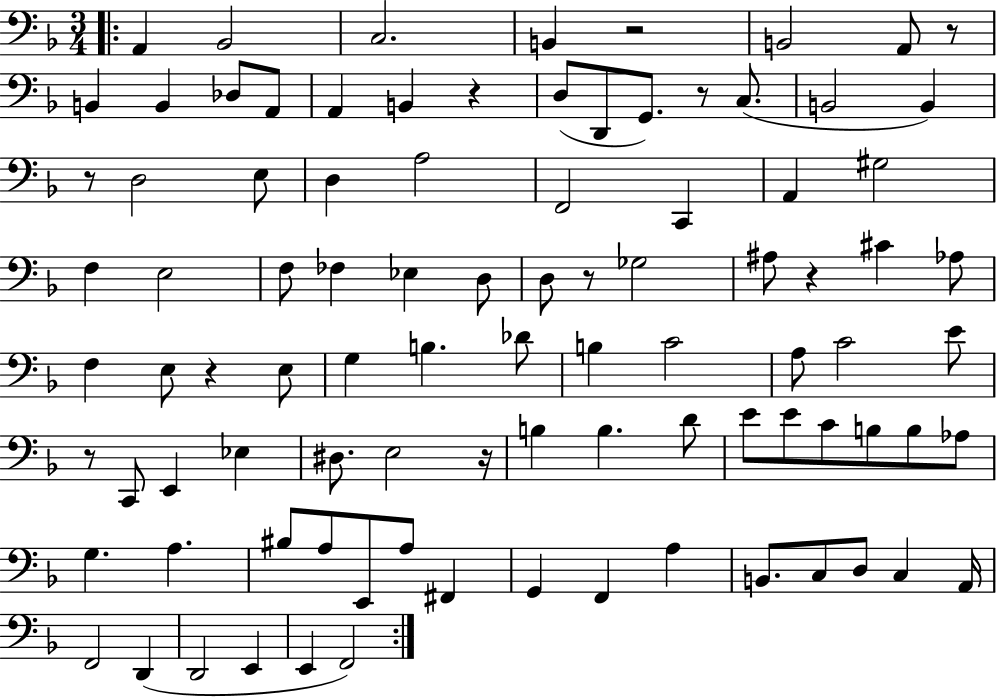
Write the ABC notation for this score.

X:1
T:
M:3/4
L:1/8
K:F clef=bass
|: A,,2 B,,4 | C,6 | =B,,2 z4 | =B,,4 A,, z |
=B,,2 =B,,2 _D, A,, | A,,2 =B,,2 z2 | (D, D,, G,,3/2) z (C,3/2 | =B,,4 =B,,2) |
z D,4 E, | D,2 A,4 | F,,4 C,,2 | A,,2 ^G,4 |
F,2 E,4 | F, _F,2 _E,2 D, | D, z _G,4 | ^A, z2 ^C2 _A, |
F,2 E, z2 E, | G,2 =B,3 _D | =B,2 C4 | A, C4 E |
z C,, E,,2 _E,2 | ^D,3/2 E,4 z/2 | =B,2 =B,3 D | E E C =B, =B, _A, |
G,3 A,3 | ^B, A, E,, A, ^F,,2 | G,,2 F,,2 A,2 | =B,,3/2 C, D, C,2 A,,/2 |
F,,4 (D,,2 | D,,4 E,,2 | E,,2 F,,4) :|